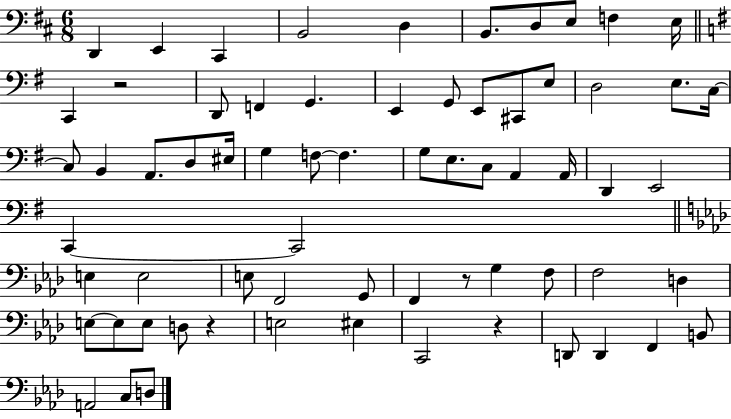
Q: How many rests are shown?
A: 4